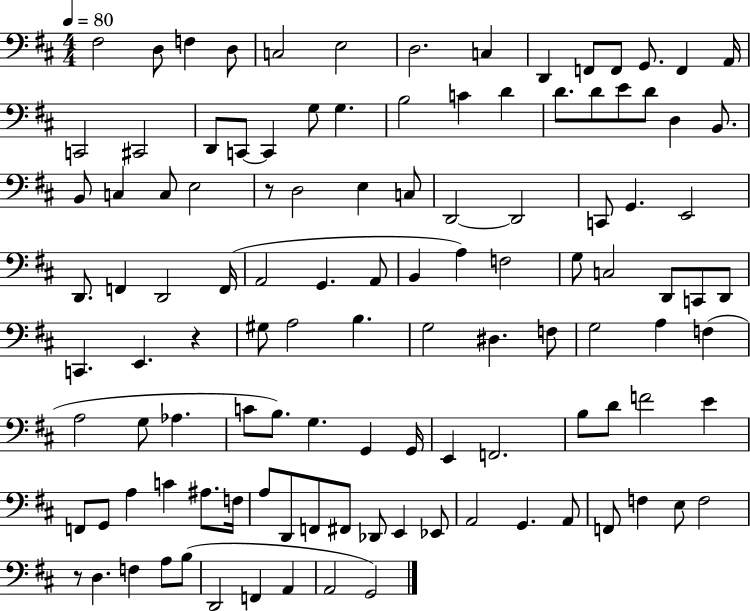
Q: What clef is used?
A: bass